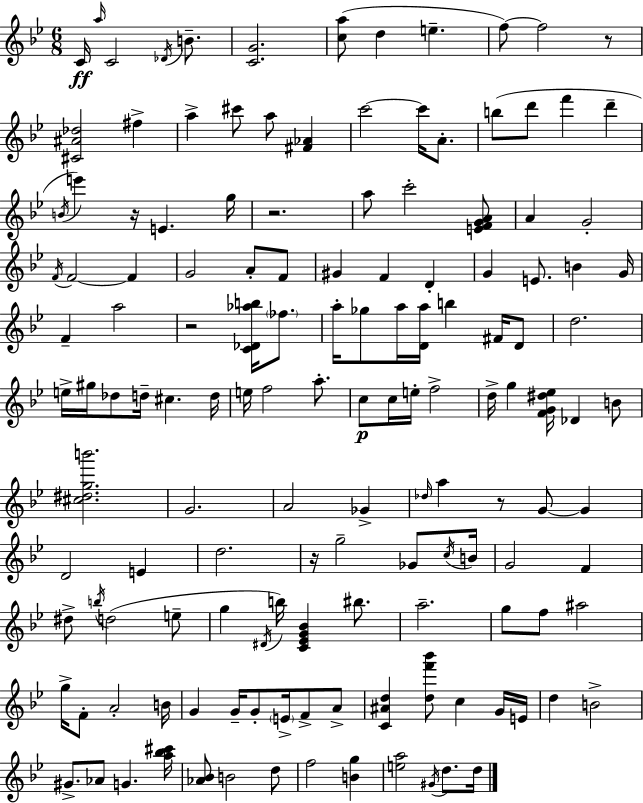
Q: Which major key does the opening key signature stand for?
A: Bb major